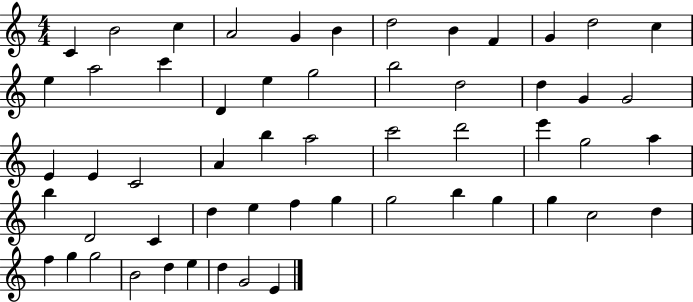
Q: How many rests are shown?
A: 0